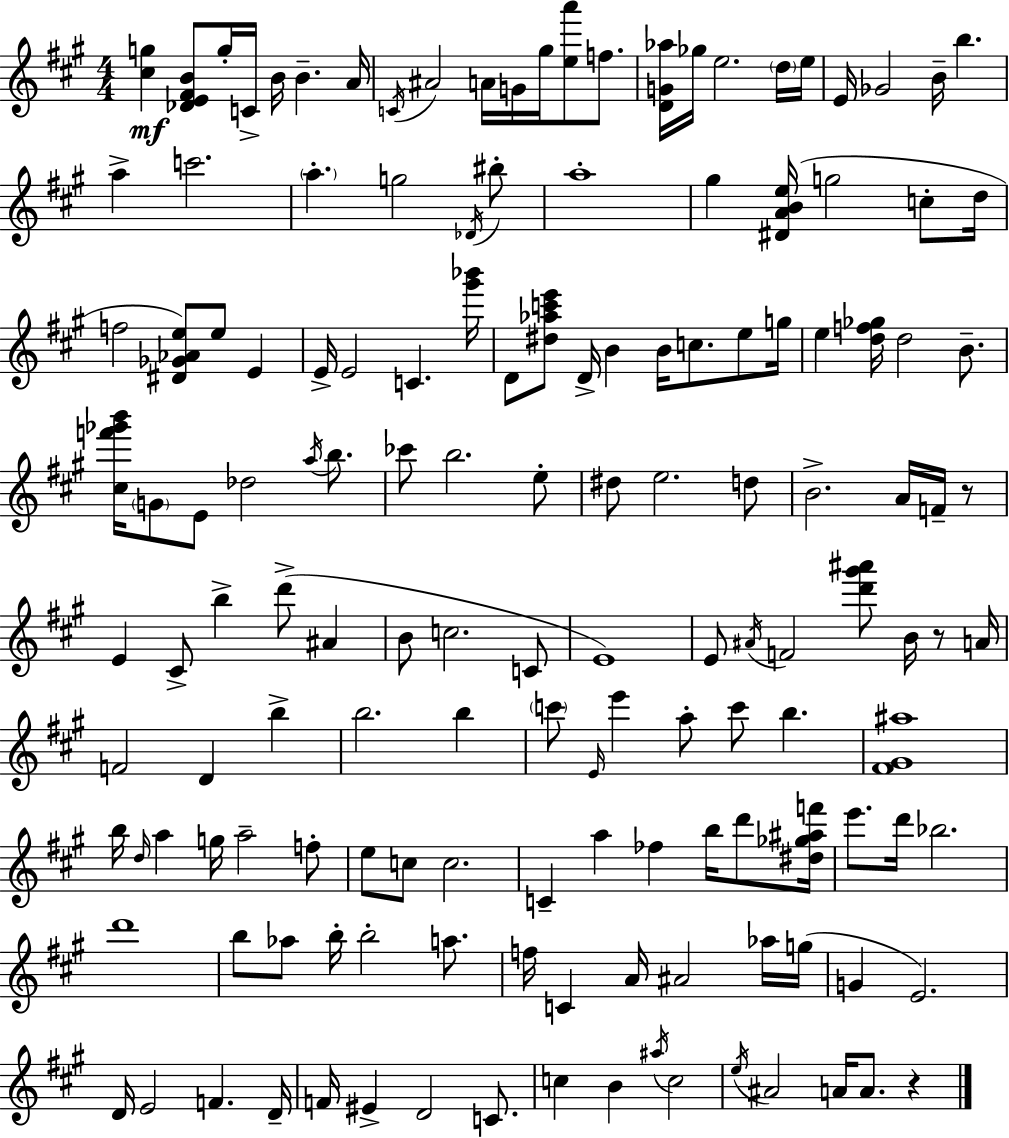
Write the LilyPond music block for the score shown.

{
  \clef treble
  \numericTimeSignature
  \time 4/4
  \key a \major
  <cis'' g''>4\mf <des' e' fis' b'>8 g''16-. c'16-> b'16 b'4.-- a'16 | \acciaccatura { c'16 } ais'2 a'16 g'16 gis''16 <e'' a'''>8 f''8. | <d' g' aes''>16 ges''16 e''2. \parenthesize d''16 e''16 | e'16 ges'2 b'16-- b''4. | \break a''4-> c'''2. | \parenthesize a''4.-. g''2 \acciaccatura { des'16 } bis''8-. | a''1-. | gis''4 <dis' a' b' e''>16( g''2 c''8-. d''16 | \break f''2 <dis' ges' aes' e''>8) e''8 e'4 | e'16-> e'2 c'4. <gis''' bes'''>16 | d'8 <dis'' aes'' c''' e'''>8 d'16-> b'4 b'16 c''8. e''8 g''16 | e''4 <d'' f'' ges''>16 d''2 b'8.-- | \break <cis'' f''' ges''' b'''>16 \parenthesize g'8 e'8 des''2 \acciaccatura { a''16 } b''8. | ces'''8 b''2. e''8-. | dis''8 e''2. d''8 | b'2.-> a'16 f'16-- r8 | \break e'4 cis'8-> b''4-> d'''8->( ais'4 | b'8 c''2. c'8 | e'1) | e'8 \acciaccatura { ais'16 } f'2 <d''' gis''' ais'''>8 b'16 r8 a'16 | \break f'2 d'4 b''4-> | b''2. b''4 | \parenthesize c'''8 \grace { e'16 } e'''4 a''8-. c'''8 b''4. | <fis' gis' ais''>1 | \break b''16 \grace { d''16 } a''4 g''16 a''2-- f''8-. | e''8 c''8 c''2. | c'4-- a''4 fes''4 b''16 d'''8 <dis'' ges'' ais'' f'''>16 | e'''8. d'''16 bes''2. | \break d'''1 | b''8 aes''8 b''16-. b''2-. a''8. | f''16 c'4 a'16 ais'2 aes''16 g''16( | g'4 e'2.) | \break d'16 e'2 f'4. d'16-- | f'16 eis'4-> d'2 c'8. | c''4 b'4 \acciaccatura { ais''16 } c''2 | \acciaccatura { e''16 } ais'2 a'16 a'8. r4 | \break \bar "|."
}